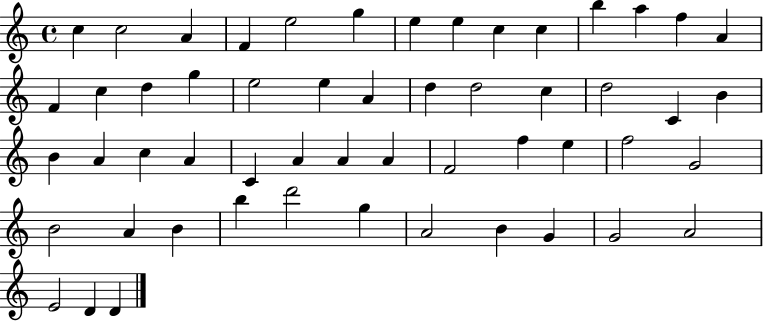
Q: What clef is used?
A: treble